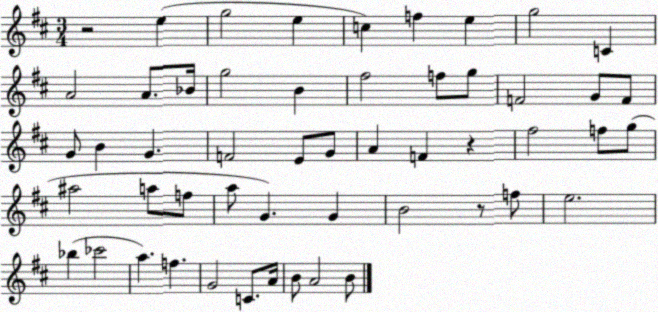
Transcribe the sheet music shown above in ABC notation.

X:1
T:
M:3/4
L:1/8
K:D
z4 (e2 | g4 e2 | =c2) =f2 e2 | g4 =C2 |
A4 A3/2 _B/2 | g4 B2 | f4 =f g | =F4 G =F |
G B2 G3 | =F4 E G | A2 =F2 z2 | f4 =f (g |
^a4 =a =f | a G3) G2 | B4 z =f | e6 |
(_b2 _c'4 | a3) =f3 | G4 =C3/2 A/2 | B A4 B |]